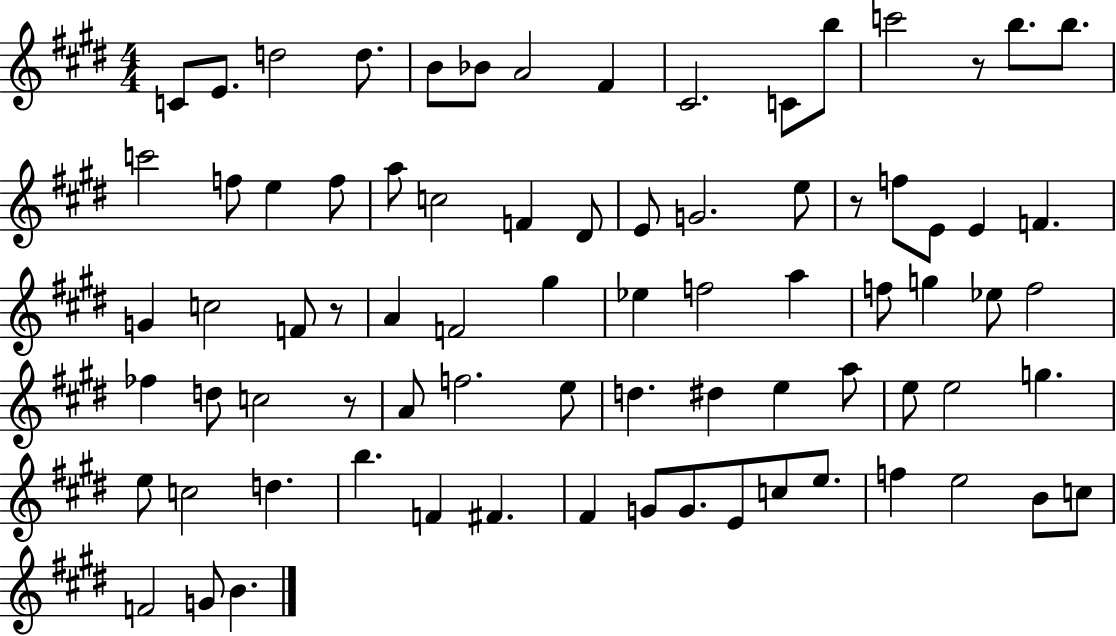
X:1
T:
M:4/4
L:1/8
K:E
=C E3/2 =d4 =d3/2 | B _B A4 F2 | C6 =C b | =c'4 z b3/2 b3/2 |
=c'4 =f e2 =f | a =c4 =F2 D | E =G6 e | z =f E E2 =F3 |
=G2 =c4 =F z | A2 =F4 g2 | _e2 =f4 a2 | =f =g2 _e =f4 |
_f2 =d =c4 z | A =f6 e | =d3 ^d2 e2 a | e e4 =g3 |
e =c4 =d3 | b3 =F2 ^F3 | F2 =G =G3/2 E =c e3/2 | =f2 e4 B =c |
=F4 =G B3 |]